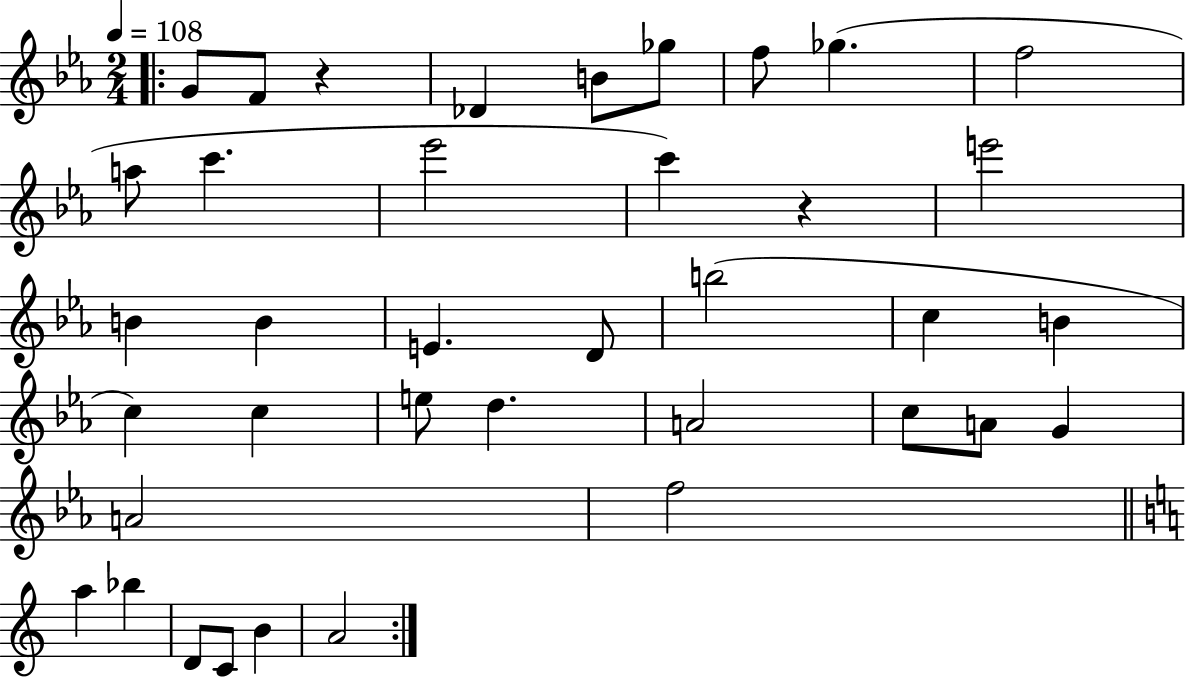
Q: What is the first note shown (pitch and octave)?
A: G4